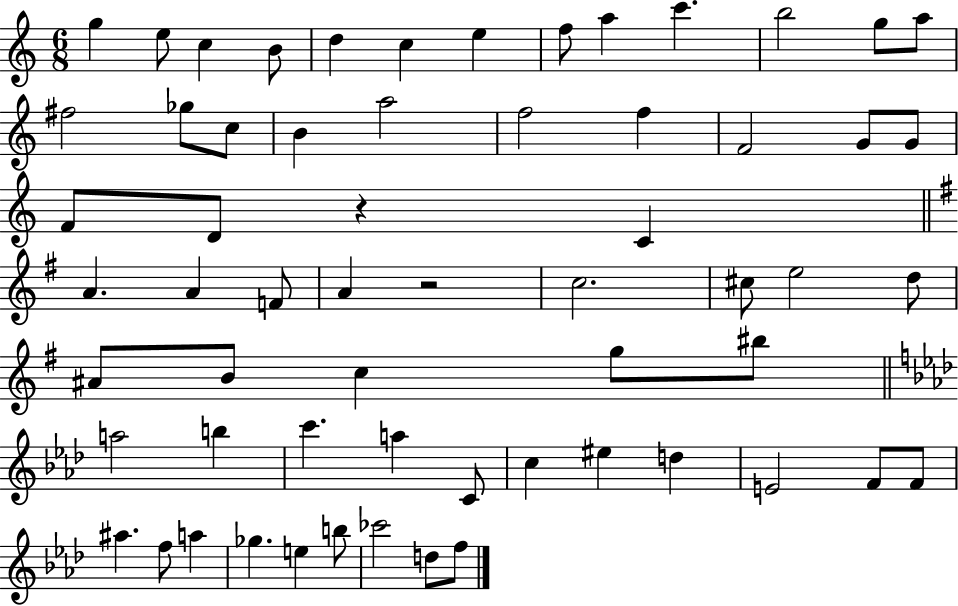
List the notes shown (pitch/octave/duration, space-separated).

G5/q E5/e C5/q B4/e D5/q C5/q E5/q F5/e A5/q C6/q. B5/h G5/e A5/e F#5/h Gb5/e C5/e B4/q A5/h F5/h F5/q F4/h G4/e G4/e F4/e D4/e R/q C4/q A4/q. A4/q F4/e A4/q R/h C5/h. C#5/e E5/h D5/e A#4/e B4/e C5/q G5/e B#5/e A5/h B5/q C6/q. A5/q C4/e C5/q E#5/q D5/q E4/h F4/e F4/e A#5/q. F5/e A5/q Gb5/q. E5/q B5/e Cb6/h D5/e F5/e